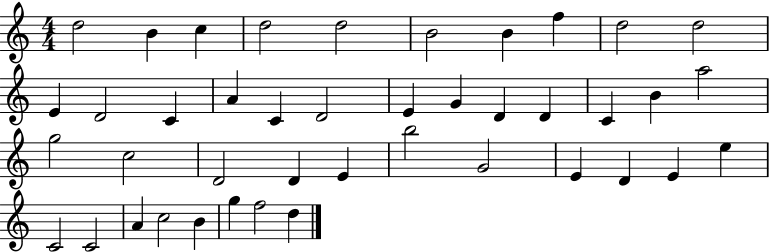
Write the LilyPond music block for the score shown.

{
  \clef treble
  \numericTimeSignature
  \time 4/4
  \key c \major
  d''2 b'4 c''4 | d''2 d''2 | b'2 b'4 f''4 | d''2 d''2 | \break e'4 d'2 c'4 | a'4 c'4 d'2 | e'4 g'4 d'4 d'4 | c'4 b'4 a''2 | \break g''2 c''2 | d'2 d'4 e'4 | b''2 g'2 | e'4 d'4 e'4 e''4 | \break c'2 c'2 | a'4 c''2 b'4 | g''4 f''2 d''4 | \bar "|."
}